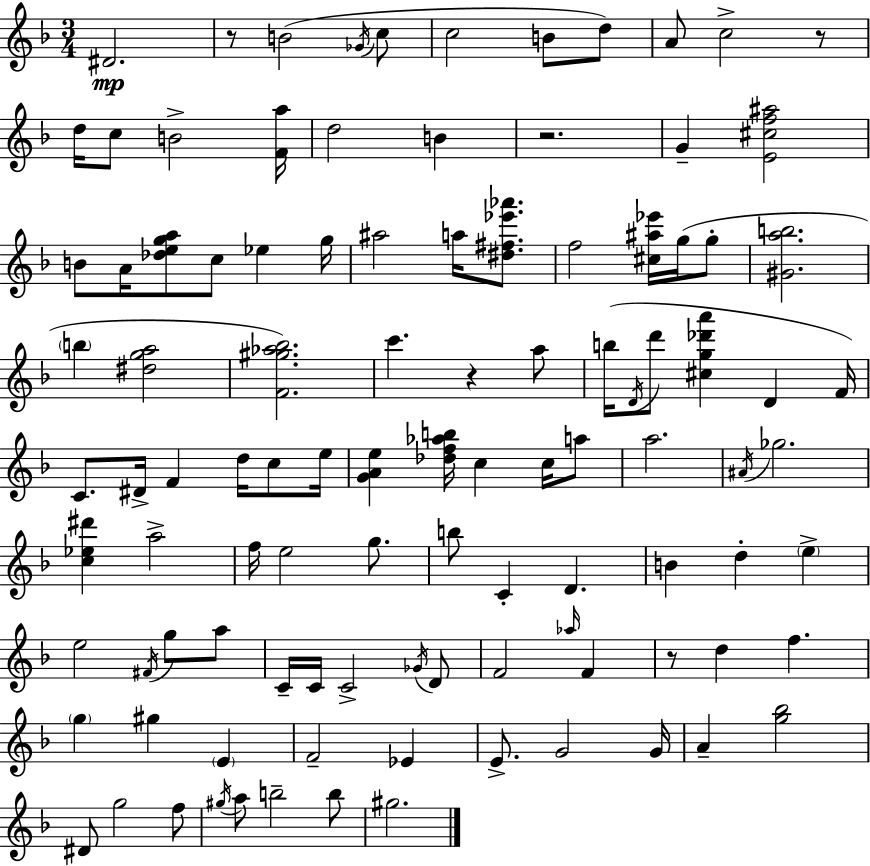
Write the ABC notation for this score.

X:1
T:
M:3/4
L:1/8
K:Dm
!mp!^D6 | z (=B4 {/_G/2} c | c4 =B d) | A !accent!c4 z |
d/2 c !accent!=B4 [Fa]/2 | d4 =B2 | z6 | !tenuto!G2 [E^cf^a]4 |
=B A/2 [_dega] c _e2 g/2 | ^a4 =a/2 [^d^f_e'_a']3/2 | f4 [^c^a_e']/2 (g/2 .g | [^Ga=b]6 |
=b2 [^dga]4 | [F^g_ab]6) | c'3 z2 a | (=b/2 {/D/2} d' [^cg_d'a']2 =D2 F/2) |
C3/2 !accent!^D/2 F2 =d/2 c e/2 | [GAe]2 [_df_a=b]/2 c2 c/2 =a | a6 | {/^A/2} _g6 |
[c_e^d']2 !accent!a4 | f/2 e4 g3/2 | =b .C2 D3 | =B2 .d2 !accent!e2 |
e4 {/^F/2} g a | !tenuto!C/2 C/2 !accent!C4 {/_G/2} D | F4 {_a/2} F2 | z d2 f3 |
g2 ^g2 E2 | !tenuto!F4 _E2 | !accent!E3/2 G4 G/2 | !tenuto!A2 [gb]4 |
^D g4 f | {/^g/2} a !tenuto!=b4 =b | ^g6 |]